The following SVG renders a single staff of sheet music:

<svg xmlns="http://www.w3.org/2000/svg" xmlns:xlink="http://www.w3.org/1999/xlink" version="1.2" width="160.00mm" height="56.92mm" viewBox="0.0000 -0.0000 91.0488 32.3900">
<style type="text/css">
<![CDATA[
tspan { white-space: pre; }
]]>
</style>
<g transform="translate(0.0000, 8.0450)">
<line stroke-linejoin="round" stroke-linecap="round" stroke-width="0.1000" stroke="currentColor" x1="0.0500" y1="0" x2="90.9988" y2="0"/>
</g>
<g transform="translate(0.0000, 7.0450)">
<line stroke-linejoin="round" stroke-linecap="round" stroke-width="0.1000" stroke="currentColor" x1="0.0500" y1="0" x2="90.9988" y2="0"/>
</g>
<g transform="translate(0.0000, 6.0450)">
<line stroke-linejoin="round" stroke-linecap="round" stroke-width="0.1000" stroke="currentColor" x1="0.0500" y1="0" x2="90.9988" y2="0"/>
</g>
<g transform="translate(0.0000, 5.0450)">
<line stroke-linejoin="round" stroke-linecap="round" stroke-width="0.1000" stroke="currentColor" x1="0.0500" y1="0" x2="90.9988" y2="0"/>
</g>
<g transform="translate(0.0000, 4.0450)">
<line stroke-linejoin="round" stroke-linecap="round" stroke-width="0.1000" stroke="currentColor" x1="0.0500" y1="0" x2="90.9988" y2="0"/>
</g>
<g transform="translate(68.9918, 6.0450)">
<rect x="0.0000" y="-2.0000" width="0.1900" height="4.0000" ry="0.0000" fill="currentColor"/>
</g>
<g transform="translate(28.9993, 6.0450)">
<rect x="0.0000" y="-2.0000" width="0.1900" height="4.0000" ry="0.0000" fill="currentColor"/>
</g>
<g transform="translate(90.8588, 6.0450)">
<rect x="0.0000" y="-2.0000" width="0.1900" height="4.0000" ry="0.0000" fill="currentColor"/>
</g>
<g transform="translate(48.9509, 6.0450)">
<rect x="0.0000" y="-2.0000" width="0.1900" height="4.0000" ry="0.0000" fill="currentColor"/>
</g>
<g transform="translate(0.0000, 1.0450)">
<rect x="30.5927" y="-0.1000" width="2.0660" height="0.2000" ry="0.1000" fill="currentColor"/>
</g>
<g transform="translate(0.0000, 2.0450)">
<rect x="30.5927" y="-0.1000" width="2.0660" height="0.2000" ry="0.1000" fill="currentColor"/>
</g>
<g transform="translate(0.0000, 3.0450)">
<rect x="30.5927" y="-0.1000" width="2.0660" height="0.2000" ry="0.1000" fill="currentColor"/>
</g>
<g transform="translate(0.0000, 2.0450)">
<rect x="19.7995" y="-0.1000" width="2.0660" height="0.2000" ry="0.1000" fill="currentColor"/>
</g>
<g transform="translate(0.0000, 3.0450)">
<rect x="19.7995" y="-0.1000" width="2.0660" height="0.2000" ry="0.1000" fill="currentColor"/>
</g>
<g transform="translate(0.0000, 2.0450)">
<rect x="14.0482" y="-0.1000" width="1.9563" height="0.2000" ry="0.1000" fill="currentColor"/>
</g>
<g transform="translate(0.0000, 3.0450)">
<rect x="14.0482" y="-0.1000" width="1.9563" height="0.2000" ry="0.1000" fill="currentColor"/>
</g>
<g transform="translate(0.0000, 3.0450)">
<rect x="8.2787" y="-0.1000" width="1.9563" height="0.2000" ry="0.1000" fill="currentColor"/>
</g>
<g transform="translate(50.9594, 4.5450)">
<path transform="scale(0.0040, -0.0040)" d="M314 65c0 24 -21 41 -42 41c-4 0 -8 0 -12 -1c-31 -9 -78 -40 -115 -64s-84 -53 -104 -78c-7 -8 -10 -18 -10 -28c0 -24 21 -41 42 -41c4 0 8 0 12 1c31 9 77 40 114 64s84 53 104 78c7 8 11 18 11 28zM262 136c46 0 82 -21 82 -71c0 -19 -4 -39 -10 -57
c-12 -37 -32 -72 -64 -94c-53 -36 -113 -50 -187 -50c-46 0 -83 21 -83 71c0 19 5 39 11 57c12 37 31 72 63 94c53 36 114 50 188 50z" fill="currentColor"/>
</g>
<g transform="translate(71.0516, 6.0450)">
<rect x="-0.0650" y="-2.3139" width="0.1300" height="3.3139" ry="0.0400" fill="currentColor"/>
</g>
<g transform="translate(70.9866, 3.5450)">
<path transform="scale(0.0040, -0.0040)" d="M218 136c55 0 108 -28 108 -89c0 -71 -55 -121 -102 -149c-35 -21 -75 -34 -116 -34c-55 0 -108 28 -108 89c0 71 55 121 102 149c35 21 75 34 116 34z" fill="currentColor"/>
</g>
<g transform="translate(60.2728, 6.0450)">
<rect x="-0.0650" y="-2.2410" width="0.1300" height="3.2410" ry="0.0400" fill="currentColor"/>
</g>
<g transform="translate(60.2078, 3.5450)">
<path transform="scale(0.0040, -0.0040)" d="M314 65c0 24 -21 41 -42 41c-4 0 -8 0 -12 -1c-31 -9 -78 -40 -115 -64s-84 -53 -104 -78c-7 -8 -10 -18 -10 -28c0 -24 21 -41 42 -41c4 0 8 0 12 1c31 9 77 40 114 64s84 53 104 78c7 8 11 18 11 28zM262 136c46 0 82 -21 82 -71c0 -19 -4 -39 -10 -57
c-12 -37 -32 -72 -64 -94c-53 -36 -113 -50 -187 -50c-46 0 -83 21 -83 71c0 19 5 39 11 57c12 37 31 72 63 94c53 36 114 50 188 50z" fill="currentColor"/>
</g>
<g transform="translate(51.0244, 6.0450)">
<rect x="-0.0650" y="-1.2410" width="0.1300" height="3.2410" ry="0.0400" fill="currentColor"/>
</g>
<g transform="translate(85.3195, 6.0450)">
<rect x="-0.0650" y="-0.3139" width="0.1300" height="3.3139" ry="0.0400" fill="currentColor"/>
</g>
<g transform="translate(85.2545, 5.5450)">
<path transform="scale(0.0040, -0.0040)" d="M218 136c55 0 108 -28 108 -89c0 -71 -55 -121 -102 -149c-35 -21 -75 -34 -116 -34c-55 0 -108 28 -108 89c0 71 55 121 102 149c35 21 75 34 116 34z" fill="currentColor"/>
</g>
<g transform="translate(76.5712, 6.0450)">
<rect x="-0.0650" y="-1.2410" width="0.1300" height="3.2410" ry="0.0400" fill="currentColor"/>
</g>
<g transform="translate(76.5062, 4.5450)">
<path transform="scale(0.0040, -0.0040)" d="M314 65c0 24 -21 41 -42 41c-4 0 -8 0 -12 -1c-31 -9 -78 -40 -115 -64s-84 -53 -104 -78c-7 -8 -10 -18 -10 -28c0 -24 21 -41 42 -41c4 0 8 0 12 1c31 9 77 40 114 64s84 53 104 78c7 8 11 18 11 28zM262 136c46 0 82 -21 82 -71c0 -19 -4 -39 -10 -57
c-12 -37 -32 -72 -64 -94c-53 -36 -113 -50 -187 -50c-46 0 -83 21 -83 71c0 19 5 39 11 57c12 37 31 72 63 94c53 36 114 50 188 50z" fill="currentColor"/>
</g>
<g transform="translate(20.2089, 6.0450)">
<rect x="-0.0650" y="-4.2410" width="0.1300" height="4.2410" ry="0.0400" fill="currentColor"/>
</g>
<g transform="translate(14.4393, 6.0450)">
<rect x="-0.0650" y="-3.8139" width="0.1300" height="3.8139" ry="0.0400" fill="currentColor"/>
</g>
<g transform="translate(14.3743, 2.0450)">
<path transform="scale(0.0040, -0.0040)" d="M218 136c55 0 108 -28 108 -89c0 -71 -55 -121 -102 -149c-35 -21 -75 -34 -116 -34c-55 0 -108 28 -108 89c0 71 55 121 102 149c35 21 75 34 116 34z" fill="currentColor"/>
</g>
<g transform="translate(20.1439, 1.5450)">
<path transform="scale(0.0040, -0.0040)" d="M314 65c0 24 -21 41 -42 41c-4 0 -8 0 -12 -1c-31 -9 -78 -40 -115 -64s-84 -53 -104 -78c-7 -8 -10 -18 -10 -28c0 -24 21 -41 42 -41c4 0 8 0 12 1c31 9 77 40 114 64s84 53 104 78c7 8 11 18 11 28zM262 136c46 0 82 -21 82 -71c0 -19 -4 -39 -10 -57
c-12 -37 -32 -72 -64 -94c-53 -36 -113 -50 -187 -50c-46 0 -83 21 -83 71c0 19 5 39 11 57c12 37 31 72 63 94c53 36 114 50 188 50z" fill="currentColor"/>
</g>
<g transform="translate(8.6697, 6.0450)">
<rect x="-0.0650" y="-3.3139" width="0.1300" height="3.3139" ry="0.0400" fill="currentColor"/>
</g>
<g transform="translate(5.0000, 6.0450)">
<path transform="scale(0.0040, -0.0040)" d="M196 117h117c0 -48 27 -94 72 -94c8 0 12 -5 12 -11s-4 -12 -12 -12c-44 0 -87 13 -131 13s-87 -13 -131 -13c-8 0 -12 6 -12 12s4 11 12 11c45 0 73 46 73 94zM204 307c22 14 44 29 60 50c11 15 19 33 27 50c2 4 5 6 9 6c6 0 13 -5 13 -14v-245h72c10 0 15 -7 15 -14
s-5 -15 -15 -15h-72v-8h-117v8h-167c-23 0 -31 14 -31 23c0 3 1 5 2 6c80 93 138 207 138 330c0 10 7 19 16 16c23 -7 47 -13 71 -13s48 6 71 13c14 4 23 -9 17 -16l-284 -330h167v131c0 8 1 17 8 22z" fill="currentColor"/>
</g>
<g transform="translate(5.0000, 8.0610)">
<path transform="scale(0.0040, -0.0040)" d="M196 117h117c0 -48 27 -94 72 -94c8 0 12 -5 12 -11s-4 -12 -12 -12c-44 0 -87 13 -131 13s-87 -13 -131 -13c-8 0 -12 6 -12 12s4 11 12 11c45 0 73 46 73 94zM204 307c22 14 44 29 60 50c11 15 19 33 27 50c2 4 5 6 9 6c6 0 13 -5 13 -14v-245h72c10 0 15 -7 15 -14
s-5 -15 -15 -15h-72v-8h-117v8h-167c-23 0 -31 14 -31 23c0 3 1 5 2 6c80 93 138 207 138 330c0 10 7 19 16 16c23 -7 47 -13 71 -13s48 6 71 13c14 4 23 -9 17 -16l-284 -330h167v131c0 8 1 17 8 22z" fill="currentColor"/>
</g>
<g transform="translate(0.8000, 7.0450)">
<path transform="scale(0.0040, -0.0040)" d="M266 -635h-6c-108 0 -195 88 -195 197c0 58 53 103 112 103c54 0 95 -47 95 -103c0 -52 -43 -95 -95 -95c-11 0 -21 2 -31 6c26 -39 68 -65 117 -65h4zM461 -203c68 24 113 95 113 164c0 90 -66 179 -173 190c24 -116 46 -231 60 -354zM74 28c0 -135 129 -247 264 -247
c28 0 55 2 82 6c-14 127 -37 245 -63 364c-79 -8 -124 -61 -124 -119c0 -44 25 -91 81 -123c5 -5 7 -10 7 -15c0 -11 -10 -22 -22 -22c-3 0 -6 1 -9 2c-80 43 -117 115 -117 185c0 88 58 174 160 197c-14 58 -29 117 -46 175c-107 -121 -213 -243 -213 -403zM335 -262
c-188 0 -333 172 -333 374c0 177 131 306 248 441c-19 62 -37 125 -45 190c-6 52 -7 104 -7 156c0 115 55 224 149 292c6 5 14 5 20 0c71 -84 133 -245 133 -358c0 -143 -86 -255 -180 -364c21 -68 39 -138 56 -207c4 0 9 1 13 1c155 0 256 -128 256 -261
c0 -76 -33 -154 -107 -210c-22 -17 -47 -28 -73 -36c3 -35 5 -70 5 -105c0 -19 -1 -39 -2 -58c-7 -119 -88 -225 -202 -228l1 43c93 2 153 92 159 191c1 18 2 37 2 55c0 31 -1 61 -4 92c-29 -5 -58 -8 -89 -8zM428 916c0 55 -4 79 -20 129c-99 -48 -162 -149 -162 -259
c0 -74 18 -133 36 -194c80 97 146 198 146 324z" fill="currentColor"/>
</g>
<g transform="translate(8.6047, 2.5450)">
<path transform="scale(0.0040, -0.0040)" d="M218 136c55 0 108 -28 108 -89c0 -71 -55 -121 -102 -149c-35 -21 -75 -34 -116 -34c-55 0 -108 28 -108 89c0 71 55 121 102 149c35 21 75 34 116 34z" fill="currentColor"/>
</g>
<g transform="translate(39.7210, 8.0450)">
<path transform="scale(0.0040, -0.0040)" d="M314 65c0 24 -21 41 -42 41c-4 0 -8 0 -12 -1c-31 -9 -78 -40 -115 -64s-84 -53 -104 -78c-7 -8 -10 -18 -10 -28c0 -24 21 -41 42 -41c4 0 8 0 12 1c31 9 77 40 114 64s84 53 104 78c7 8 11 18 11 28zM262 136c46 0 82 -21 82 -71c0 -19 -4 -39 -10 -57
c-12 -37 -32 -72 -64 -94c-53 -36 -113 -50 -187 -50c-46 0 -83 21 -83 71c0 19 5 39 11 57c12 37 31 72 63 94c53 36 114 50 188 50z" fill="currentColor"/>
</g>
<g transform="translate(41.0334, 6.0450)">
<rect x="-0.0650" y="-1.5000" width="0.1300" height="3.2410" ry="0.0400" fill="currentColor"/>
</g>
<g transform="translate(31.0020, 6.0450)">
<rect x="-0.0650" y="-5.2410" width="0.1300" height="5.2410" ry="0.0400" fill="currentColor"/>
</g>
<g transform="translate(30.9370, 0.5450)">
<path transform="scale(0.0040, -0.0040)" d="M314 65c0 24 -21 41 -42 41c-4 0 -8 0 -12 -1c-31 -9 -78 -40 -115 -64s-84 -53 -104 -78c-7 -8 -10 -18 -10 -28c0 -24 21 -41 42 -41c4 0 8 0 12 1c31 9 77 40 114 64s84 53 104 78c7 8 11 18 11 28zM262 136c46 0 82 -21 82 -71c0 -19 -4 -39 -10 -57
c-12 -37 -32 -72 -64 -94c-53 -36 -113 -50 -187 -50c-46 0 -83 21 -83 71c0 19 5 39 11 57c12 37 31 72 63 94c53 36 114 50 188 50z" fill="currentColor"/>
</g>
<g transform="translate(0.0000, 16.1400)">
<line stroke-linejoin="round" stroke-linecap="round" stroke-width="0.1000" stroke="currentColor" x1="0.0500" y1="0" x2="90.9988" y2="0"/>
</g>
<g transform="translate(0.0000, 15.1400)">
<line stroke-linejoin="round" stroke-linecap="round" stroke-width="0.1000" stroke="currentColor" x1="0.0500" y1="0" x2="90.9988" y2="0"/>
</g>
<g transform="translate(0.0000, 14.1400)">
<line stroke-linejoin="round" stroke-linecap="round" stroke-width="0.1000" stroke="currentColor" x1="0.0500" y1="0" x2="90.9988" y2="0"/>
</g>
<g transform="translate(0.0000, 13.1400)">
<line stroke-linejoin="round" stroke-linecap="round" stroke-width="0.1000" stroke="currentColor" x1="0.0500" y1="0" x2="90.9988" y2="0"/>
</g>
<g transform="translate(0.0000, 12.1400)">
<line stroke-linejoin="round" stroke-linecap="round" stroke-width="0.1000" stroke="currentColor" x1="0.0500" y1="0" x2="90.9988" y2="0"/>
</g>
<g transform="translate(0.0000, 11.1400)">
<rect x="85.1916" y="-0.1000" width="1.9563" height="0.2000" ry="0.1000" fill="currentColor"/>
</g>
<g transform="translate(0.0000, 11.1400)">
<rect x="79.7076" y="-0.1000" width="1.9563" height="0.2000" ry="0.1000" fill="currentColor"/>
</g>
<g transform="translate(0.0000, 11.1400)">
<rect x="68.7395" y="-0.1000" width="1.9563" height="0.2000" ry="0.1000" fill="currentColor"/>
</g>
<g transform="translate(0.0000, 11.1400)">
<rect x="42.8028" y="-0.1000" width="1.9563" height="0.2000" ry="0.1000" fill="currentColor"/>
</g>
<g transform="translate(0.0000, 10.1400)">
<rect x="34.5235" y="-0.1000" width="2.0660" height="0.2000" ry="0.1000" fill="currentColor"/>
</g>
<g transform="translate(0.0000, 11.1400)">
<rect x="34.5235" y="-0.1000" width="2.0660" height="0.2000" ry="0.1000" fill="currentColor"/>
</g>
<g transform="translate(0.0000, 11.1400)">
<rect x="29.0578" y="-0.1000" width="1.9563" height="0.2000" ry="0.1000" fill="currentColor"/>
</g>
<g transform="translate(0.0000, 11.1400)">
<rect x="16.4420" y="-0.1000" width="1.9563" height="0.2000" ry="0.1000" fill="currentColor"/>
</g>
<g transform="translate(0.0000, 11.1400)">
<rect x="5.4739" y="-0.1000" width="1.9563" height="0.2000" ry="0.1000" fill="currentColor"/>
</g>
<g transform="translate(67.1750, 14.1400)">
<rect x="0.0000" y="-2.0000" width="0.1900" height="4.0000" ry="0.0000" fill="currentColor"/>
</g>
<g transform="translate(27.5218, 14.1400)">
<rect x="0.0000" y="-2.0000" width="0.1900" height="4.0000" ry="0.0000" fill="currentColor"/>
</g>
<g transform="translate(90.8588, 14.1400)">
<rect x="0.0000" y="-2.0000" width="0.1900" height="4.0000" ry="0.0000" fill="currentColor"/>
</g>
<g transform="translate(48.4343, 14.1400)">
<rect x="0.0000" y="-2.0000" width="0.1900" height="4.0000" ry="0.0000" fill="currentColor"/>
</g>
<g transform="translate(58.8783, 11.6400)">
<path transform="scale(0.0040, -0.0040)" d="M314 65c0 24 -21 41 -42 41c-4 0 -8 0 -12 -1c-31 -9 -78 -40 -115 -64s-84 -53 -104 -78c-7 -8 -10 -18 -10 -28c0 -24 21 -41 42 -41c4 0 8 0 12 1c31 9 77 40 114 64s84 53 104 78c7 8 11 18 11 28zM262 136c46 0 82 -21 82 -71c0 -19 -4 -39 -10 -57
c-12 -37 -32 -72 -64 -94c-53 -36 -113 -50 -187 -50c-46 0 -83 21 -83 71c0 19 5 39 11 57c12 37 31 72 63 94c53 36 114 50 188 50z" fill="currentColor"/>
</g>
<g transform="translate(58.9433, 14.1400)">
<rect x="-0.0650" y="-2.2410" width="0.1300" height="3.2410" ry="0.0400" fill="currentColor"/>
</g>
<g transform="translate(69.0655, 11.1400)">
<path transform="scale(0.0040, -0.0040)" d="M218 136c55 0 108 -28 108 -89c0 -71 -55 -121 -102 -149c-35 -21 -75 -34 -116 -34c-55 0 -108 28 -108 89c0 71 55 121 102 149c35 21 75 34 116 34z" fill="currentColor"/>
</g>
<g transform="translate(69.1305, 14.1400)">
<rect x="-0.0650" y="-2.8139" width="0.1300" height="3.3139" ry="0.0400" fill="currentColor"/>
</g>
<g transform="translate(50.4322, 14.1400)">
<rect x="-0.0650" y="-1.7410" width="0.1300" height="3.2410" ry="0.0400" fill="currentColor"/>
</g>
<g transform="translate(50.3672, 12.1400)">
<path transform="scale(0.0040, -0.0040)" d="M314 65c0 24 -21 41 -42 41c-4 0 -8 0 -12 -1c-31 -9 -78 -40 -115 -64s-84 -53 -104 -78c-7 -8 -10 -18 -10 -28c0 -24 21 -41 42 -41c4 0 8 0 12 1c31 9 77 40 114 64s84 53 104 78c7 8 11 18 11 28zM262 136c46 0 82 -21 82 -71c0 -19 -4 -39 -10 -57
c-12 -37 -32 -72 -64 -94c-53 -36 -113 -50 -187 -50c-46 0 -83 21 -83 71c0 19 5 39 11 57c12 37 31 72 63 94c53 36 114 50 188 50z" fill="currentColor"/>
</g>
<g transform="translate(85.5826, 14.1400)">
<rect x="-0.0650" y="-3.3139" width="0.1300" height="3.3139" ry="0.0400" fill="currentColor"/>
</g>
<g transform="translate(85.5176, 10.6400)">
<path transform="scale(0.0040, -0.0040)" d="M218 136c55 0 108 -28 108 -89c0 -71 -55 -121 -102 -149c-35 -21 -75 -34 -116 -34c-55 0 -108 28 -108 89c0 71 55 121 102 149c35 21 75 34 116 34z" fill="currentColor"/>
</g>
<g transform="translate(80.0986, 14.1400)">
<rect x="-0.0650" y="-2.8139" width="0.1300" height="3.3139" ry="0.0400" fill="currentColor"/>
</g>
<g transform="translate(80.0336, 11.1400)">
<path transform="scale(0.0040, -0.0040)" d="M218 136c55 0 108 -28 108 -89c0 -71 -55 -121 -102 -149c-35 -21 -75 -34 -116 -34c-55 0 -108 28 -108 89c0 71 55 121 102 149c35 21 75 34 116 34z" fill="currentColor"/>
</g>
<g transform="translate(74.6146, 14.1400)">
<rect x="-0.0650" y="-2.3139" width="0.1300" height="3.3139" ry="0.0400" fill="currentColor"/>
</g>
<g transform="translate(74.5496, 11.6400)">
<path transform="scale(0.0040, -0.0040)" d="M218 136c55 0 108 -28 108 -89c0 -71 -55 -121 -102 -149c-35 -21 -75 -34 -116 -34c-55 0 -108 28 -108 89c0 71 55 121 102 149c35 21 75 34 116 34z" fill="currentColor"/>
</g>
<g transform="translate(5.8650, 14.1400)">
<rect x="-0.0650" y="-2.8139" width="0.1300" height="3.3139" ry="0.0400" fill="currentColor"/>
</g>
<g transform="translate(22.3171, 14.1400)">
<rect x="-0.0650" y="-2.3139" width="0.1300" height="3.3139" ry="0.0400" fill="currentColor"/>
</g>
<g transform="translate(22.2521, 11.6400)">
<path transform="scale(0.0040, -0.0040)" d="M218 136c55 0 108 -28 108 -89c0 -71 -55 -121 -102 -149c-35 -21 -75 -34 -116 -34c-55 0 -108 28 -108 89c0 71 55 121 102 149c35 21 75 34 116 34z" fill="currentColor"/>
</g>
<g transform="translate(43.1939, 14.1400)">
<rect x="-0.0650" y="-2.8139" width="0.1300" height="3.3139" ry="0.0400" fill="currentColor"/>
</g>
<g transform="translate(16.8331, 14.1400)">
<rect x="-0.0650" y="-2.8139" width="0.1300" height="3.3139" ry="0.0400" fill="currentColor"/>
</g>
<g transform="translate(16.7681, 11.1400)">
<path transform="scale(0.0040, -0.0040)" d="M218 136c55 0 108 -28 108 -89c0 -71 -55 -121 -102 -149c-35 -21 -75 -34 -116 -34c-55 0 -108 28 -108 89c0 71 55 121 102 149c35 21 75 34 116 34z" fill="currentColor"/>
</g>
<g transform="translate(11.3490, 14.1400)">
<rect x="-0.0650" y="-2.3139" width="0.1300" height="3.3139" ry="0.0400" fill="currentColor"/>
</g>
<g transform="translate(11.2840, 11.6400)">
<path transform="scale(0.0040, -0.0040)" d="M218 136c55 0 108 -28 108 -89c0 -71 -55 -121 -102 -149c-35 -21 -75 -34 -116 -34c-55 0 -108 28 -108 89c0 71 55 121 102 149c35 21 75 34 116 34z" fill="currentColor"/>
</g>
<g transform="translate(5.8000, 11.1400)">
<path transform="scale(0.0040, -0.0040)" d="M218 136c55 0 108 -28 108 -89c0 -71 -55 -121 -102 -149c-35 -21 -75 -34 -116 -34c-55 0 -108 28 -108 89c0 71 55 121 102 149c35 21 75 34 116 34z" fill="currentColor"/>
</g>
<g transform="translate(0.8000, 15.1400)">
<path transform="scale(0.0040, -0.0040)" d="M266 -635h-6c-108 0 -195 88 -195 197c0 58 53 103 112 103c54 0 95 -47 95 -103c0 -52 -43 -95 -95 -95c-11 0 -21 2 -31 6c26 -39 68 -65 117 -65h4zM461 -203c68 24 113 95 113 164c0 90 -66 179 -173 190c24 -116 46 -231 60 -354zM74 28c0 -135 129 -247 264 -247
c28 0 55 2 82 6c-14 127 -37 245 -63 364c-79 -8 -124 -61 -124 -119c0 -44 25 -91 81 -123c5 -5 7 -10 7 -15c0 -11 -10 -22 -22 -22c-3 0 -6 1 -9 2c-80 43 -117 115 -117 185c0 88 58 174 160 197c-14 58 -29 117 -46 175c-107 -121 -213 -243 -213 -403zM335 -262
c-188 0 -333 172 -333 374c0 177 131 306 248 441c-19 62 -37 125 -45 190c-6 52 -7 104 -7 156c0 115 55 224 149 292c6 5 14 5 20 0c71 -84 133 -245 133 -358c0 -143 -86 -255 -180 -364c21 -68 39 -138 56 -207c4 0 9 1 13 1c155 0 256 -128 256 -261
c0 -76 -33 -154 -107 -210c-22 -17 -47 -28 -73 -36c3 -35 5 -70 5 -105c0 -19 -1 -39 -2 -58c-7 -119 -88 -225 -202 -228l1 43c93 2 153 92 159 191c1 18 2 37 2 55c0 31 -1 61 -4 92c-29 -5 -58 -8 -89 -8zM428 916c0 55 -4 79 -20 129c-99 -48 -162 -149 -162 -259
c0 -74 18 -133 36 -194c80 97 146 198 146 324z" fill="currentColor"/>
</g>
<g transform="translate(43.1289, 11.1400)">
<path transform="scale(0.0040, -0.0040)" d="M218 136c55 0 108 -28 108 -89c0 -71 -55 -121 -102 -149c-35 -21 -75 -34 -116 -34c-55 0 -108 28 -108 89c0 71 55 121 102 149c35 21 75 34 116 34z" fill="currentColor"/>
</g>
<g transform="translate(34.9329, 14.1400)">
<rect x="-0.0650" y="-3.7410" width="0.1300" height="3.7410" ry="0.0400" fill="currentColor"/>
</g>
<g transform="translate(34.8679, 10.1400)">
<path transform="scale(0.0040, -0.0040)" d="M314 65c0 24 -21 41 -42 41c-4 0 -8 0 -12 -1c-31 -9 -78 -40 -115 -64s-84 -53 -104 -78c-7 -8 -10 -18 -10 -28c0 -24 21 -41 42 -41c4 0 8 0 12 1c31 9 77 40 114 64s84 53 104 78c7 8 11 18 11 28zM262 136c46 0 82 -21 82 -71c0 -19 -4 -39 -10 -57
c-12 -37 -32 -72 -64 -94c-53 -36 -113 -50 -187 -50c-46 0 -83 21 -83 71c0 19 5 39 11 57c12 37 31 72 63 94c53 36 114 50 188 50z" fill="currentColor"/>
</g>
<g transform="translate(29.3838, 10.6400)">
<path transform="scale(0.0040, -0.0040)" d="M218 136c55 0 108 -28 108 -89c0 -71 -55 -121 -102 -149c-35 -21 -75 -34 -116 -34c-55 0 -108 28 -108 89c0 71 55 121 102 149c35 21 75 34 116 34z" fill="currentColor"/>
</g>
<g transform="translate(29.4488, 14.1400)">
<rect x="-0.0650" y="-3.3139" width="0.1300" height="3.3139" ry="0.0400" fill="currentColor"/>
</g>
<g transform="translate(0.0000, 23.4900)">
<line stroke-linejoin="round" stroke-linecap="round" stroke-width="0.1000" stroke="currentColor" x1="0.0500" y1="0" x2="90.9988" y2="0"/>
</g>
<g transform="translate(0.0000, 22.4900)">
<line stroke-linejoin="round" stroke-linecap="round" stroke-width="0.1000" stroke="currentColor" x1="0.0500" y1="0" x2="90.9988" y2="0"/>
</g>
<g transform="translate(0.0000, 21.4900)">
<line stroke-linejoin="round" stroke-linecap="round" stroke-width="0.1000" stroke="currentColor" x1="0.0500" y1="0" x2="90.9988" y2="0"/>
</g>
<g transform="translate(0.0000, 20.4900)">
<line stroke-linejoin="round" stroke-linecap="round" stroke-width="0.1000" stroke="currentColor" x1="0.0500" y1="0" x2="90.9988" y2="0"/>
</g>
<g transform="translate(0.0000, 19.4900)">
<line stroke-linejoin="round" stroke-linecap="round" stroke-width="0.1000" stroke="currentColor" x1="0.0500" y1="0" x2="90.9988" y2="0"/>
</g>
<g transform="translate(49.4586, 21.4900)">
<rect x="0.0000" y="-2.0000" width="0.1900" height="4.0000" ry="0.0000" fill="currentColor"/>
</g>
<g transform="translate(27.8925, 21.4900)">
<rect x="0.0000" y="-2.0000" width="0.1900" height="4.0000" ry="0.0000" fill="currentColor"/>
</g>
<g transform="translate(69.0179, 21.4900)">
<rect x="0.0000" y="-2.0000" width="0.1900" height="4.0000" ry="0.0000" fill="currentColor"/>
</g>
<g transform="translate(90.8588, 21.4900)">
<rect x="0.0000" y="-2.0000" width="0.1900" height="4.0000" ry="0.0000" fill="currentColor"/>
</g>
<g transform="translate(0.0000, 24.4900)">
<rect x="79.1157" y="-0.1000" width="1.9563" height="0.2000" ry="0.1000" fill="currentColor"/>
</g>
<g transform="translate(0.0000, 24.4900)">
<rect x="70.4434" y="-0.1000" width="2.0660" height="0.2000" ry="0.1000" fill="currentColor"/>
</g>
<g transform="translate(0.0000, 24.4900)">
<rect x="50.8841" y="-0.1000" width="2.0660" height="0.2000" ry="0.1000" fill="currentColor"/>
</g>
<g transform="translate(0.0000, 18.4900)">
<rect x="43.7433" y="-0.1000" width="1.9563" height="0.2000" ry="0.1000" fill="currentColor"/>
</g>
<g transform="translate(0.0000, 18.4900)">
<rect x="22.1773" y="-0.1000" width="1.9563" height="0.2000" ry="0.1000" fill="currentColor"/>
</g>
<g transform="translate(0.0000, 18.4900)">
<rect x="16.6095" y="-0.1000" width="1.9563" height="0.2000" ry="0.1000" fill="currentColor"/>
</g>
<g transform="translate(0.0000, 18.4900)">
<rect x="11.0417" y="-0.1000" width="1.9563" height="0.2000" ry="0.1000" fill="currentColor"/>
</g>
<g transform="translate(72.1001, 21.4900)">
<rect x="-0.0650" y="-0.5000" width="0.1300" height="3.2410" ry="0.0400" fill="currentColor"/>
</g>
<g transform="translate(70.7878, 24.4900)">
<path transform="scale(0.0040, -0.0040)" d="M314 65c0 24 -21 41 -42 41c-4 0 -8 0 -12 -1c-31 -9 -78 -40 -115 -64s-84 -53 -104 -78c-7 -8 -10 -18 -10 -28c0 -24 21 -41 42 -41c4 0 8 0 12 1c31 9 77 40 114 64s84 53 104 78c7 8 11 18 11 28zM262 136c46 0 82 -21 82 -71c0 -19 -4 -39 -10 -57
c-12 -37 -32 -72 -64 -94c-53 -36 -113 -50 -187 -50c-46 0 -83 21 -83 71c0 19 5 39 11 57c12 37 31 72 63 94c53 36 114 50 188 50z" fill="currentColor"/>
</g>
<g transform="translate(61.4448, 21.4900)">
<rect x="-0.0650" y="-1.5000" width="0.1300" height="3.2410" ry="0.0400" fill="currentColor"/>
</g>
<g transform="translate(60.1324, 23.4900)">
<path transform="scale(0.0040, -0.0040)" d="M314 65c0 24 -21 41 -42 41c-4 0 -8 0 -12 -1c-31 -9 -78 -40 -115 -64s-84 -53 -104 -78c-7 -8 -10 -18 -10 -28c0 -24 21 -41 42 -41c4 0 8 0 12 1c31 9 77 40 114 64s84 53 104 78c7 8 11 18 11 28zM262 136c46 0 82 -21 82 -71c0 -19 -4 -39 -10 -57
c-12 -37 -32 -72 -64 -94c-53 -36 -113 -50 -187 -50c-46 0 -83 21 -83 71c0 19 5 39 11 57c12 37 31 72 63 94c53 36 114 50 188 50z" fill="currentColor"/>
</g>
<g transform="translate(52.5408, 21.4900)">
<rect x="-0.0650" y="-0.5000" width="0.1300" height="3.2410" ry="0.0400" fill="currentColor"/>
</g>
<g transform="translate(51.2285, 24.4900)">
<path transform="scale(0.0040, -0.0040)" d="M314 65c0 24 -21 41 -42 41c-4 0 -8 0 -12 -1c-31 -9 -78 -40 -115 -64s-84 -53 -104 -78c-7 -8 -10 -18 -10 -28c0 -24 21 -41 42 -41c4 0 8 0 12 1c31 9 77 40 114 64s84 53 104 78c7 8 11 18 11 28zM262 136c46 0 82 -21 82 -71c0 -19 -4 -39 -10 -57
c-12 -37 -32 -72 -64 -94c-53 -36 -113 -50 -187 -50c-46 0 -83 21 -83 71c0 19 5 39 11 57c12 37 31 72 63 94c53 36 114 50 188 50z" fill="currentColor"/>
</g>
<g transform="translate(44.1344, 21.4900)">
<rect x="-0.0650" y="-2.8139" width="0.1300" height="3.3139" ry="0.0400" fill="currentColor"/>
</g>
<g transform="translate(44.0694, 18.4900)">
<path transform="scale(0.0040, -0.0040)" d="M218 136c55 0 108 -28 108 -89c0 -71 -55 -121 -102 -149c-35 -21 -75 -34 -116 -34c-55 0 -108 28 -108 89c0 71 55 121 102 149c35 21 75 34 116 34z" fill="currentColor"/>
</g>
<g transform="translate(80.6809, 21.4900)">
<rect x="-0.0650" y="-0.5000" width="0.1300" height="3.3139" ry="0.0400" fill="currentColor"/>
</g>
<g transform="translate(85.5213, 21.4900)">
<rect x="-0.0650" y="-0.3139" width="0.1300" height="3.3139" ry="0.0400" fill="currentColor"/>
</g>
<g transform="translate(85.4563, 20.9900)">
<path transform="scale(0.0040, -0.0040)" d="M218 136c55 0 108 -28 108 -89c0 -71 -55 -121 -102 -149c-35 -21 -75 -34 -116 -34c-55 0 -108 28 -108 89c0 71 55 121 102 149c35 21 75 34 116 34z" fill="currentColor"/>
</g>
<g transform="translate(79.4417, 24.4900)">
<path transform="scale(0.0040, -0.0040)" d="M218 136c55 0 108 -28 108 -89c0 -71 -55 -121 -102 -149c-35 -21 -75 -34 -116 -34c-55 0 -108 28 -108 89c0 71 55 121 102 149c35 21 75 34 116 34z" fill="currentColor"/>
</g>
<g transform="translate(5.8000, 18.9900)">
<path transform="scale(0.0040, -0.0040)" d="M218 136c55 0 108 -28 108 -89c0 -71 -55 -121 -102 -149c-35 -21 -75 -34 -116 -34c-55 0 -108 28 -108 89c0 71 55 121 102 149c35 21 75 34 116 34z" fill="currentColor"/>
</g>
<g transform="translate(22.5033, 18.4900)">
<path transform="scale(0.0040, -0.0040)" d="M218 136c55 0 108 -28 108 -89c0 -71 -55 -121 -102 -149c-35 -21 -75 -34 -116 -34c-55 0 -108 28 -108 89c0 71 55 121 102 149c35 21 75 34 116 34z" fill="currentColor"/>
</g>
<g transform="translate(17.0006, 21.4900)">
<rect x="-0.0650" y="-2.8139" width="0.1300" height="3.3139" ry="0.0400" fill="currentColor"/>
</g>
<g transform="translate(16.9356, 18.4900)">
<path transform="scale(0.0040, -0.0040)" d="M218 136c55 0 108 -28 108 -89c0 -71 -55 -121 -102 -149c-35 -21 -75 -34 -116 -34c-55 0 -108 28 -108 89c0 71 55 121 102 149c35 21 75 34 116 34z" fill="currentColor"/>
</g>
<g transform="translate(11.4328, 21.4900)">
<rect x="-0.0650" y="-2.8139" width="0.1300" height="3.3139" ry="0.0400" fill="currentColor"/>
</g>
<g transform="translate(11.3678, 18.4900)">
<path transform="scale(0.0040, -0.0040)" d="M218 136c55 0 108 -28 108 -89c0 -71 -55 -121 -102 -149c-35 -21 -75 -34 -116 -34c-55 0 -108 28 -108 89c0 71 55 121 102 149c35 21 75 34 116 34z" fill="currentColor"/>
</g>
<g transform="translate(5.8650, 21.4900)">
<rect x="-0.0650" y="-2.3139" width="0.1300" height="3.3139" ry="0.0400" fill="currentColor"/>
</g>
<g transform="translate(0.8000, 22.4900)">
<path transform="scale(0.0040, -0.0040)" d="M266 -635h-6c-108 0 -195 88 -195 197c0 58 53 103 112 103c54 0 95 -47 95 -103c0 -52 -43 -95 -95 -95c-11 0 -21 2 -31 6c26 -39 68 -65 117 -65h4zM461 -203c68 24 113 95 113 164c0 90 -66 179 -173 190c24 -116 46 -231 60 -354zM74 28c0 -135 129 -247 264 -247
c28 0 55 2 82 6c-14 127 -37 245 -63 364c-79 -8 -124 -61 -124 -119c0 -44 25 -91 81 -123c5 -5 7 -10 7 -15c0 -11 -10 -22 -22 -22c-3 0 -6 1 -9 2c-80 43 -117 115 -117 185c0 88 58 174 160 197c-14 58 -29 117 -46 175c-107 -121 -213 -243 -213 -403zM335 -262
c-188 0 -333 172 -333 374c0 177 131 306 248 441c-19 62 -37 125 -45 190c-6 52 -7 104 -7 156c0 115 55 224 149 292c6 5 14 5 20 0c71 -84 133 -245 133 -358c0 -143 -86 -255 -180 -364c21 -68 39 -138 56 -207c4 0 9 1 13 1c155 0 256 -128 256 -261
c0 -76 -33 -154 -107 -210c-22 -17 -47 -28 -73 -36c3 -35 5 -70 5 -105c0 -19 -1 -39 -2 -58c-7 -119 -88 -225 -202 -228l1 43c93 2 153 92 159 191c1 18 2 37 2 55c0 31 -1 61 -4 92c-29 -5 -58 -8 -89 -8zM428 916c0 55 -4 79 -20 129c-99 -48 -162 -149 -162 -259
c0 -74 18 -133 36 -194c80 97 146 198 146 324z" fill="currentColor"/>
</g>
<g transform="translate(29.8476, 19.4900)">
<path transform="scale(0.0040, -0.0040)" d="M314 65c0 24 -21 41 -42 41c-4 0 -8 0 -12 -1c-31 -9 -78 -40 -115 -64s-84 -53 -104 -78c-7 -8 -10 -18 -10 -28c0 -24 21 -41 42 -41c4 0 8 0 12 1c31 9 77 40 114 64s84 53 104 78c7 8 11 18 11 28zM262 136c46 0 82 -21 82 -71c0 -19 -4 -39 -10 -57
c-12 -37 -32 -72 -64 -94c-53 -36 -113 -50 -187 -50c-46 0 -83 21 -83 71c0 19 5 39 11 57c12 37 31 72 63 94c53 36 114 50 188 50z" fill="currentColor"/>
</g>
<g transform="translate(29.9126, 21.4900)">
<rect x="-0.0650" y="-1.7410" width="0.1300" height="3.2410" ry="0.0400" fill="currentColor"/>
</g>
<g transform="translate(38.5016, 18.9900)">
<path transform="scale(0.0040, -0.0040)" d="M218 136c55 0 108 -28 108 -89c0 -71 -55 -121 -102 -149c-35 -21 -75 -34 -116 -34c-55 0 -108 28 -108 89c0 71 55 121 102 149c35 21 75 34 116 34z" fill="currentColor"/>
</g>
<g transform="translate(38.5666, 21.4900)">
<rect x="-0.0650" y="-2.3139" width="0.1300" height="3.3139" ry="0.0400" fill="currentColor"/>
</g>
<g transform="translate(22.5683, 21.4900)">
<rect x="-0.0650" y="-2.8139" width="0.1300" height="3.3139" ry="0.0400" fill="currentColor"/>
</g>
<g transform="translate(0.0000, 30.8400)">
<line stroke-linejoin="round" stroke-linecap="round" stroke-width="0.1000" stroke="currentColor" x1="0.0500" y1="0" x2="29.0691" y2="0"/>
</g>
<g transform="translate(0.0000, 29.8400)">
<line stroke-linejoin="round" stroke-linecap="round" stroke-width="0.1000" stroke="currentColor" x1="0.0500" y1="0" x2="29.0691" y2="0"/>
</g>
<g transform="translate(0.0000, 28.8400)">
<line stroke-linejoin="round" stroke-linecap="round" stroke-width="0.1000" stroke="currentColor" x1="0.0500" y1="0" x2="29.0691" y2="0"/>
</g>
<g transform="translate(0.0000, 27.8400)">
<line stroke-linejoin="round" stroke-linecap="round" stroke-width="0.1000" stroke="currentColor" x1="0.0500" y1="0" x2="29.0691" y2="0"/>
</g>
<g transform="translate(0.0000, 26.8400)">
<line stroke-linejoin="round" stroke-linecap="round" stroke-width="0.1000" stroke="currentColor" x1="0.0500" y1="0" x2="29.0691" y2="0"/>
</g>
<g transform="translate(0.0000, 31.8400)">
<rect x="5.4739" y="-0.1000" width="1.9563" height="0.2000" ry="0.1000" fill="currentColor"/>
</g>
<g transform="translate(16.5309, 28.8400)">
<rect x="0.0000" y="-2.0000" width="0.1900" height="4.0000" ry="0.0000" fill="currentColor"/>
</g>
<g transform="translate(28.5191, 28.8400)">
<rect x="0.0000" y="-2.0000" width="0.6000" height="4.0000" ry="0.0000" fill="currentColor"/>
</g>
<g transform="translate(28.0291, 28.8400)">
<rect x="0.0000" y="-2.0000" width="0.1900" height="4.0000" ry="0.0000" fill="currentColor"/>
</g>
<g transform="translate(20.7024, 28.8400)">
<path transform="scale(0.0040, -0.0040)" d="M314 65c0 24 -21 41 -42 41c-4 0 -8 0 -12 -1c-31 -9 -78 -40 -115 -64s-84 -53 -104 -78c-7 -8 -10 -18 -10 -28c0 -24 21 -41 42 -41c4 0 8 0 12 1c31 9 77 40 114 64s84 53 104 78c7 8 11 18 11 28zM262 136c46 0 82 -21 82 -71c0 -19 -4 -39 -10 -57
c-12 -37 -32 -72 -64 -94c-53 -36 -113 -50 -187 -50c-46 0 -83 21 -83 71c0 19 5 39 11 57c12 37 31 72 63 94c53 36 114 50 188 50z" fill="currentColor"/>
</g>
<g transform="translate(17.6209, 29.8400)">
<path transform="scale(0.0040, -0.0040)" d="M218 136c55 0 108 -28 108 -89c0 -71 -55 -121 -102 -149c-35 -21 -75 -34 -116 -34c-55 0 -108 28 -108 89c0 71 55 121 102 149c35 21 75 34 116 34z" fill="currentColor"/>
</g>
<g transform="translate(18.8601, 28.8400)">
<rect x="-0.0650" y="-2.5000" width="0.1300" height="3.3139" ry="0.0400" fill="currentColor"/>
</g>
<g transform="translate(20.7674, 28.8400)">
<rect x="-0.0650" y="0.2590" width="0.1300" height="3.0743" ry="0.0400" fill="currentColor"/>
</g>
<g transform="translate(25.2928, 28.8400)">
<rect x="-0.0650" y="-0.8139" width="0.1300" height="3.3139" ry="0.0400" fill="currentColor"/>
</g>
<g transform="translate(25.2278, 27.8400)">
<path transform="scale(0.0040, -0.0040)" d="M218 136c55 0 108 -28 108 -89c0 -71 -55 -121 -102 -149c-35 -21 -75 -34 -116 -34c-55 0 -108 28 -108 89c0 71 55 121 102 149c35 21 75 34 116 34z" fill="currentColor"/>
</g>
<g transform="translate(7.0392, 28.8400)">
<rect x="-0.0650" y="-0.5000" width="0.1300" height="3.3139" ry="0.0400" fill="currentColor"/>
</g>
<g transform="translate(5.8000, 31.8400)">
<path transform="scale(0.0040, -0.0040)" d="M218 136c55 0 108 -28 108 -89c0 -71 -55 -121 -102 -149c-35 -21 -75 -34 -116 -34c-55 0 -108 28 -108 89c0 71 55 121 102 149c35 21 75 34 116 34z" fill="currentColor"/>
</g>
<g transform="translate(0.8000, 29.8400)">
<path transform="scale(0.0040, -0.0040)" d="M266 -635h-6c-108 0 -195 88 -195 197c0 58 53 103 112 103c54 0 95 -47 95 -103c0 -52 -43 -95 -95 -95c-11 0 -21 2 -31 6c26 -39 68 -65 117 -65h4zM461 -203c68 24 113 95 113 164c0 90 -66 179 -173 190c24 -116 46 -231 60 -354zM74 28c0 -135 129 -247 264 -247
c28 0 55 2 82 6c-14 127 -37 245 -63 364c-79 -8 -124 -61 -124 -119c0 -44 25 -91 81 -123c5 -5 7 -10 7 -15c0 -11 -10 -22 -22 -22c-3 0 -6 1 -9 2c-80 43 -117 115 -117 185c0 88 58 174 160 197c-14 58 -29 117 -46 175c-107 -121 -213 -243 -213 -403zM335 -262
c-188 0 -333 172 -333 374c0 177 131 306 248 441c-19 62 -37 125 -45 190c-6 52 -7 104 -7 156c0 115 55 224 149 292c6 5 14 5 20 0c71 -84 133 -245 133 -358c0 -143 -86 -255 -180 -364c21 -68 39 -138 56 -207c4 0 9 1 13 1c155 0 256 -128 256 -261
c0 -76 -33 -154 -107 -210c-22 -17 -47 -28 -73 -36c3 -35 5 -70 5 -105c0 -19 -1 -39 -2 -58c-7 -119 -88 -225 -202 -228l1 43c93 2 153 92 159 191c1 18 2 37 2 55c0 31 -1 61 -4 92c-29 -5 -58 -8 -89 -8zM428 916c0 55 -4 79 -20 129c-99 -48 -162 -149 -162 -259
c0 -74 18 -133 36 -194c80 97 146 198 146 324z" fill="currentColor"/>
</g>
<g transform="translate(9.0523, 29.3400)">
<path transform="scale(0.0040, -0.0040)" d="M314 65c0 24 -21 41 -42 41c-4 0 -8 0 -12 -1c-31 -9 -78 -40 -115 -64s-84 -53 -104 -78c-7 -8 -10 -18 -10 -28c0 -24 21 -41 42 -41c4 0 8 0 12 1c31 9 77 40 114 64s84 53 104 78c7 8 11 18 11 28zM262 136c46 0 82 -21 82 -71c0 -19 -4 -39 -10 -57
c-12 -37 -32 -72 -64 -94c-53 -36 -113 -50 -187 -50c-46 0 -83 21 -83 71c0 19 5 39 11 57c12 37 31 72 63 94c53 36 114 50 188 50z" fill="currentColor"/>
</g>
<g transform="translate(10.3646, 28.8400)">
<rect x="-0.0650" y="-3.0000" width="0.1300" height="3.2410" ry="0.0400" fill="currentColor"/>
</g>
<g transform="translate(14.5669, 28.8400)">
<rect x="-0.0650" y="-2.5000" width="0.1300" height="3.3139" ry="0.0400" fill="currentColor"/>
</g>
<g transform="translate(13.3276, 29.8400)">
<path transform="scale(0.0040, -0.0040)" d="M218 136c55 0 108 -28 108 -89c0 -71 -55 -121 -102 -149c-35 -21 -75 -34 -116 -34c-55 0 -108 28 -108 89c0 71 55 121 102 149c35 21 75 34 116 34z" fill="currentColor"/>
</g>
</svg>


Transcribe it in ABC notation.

X:1
T:
M:4/4
L:1/8
K:C
b2 c'2 d'4 | f'4 E4 | e4 g4 | g2 e4 c2 |
a2 g2 a2 g2 | b2 c'4 a2 | f4 g4 | a2 g2 a2 b2 |
g2 a2 a2 a2 | f4 g2 a2 | C4 E4 | C4 C2 c2 |
C2 A4 G2 | G2 B4 d2 |]